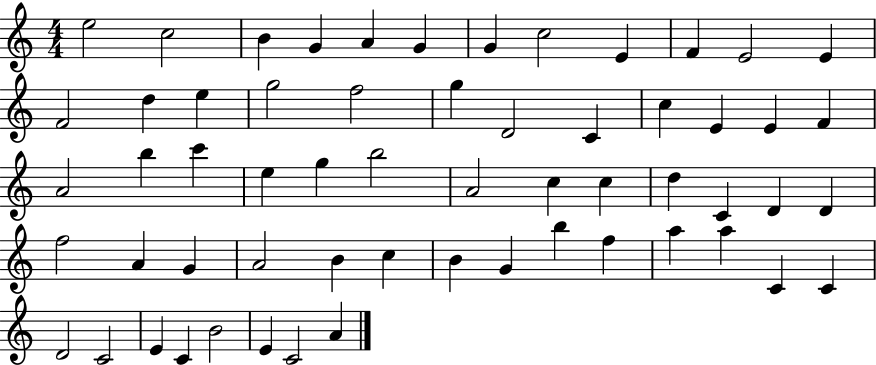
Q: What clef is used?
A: treble